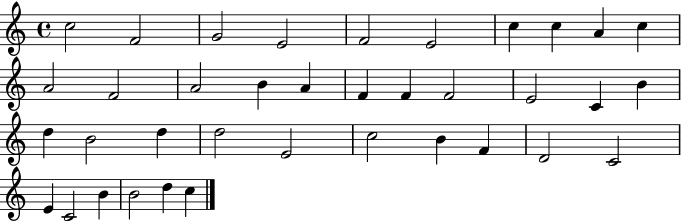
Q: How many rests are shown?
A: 0